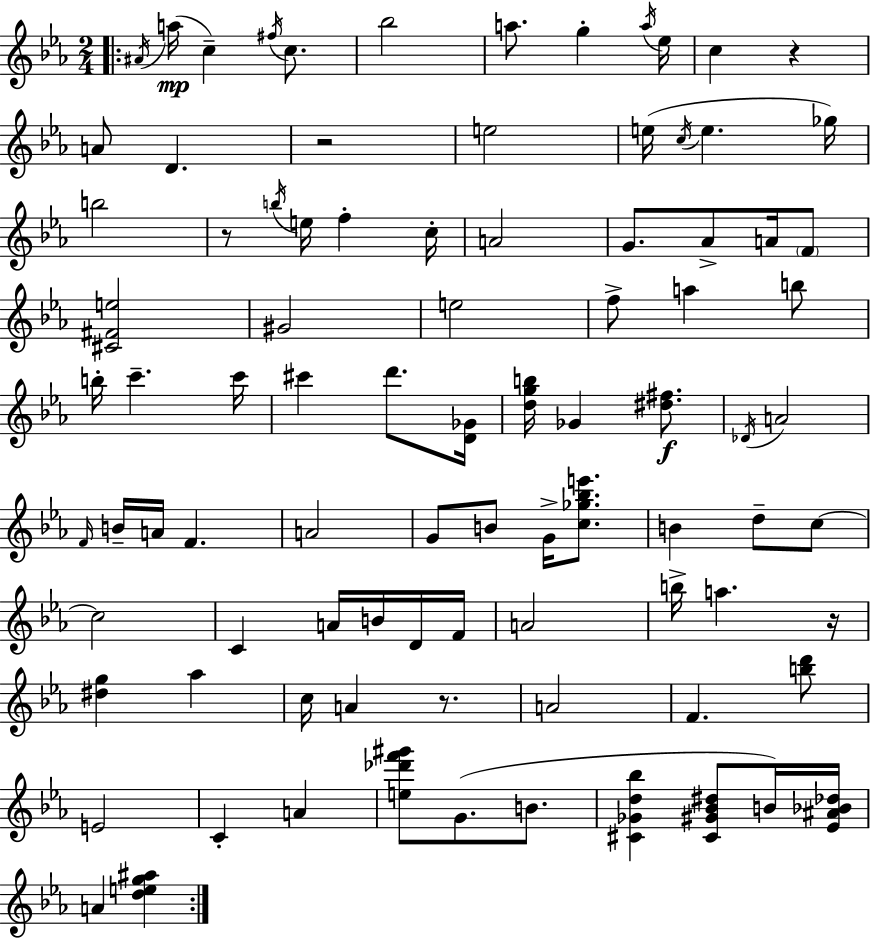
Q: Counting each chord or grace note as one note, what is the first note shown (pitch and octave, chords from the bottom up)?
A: A#4